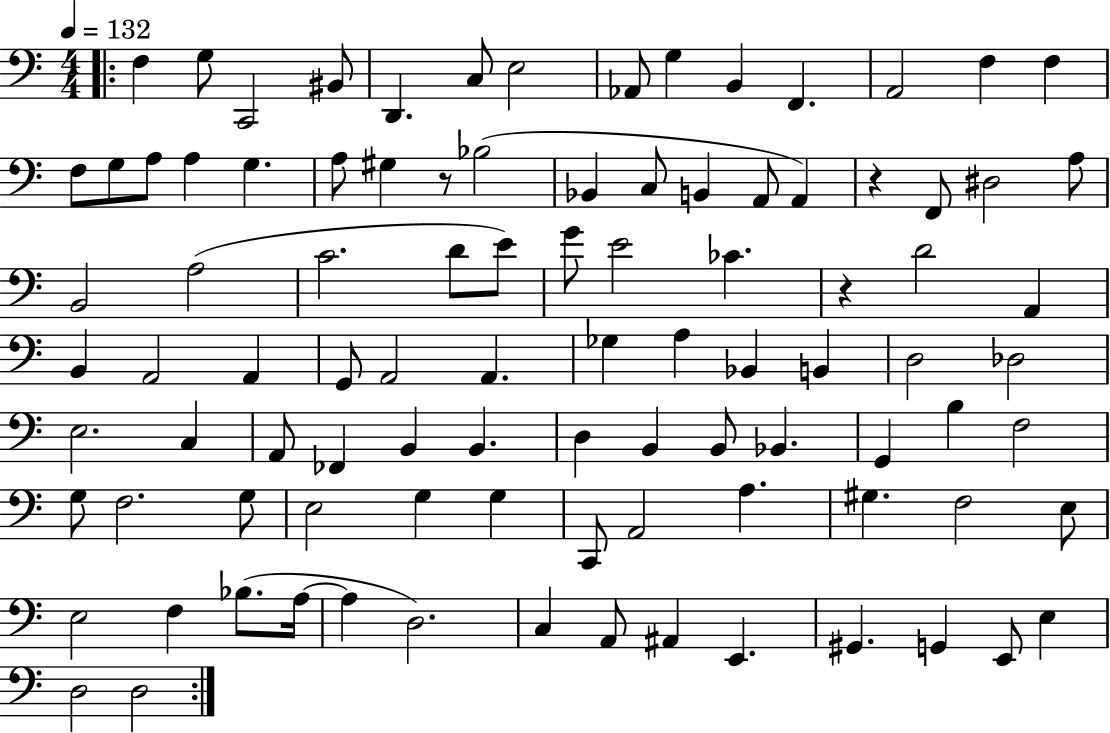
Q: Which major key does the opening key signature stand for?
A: C major